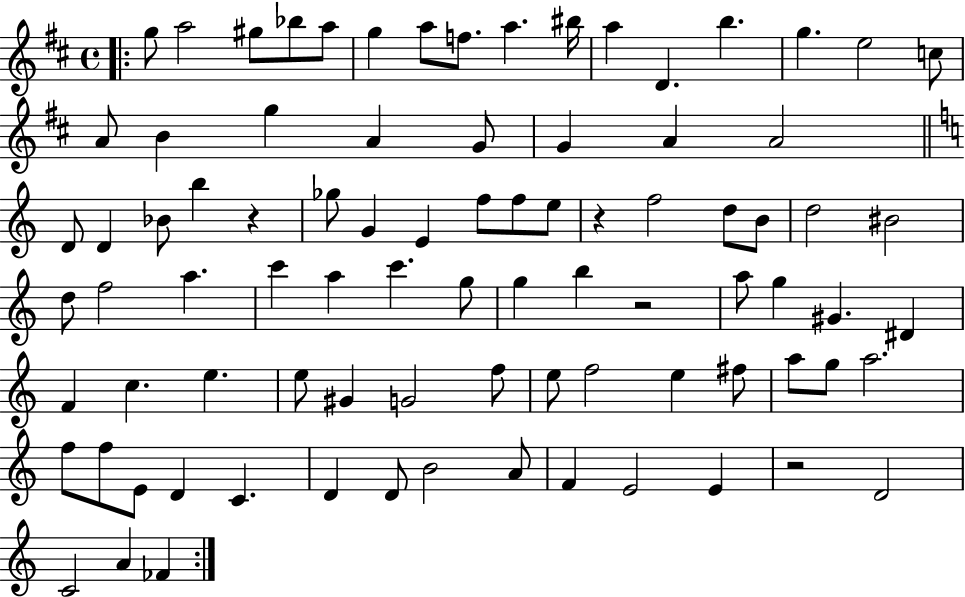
X:1
T:
M:C
L:1/8
K:D
|: g a4 ^g _b a | g2 a =f3/2 a3 ^b/2 | a2 D3 b3 | g3 e4 =c |
A B2 g2 A2 G | G2 A2 A4 ||
K:C
D D2 _B =b2 z2 | _g =G2 E2 f f e | z2 f4 d B | d4 ^B4 |
d f4 a3 | c'2 a2 c'3 g | g2 b2 z4 | a g2 ^G3 ^D2 |
F2 c3 e3 | e ^G2 =G4 f | e f4 e2 ^f | a g a6 |
f f E D2 C3 | D2 D B4 A | F2 E4 E2 | z4 D4 |
C4 A2 _F2 :|